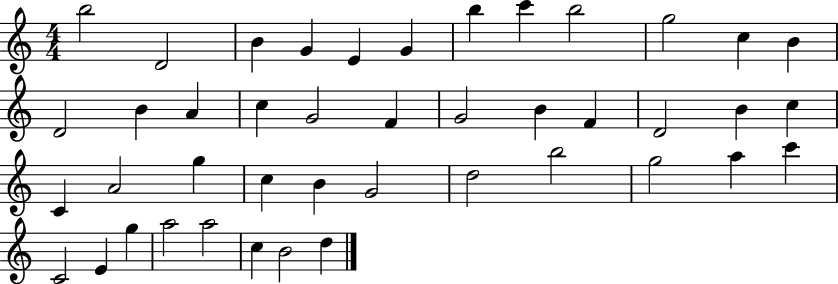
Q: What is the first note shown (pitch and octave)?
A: B5